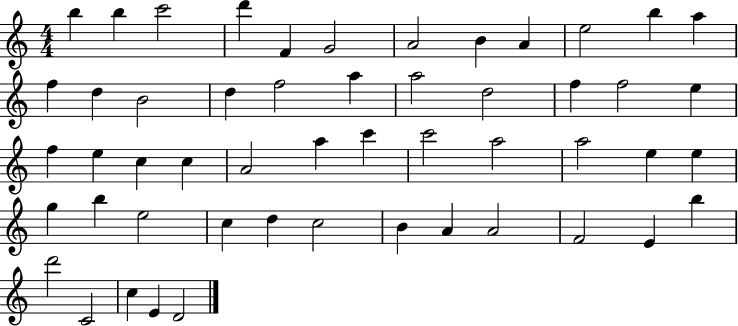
B5/q B5/q C6/h D6/q F4/q G4/h A4/h B4/q A4/q E5/h B5/q A5/q F5/q D5/q B4/h D5/q F5/h A5/q A5/h D5/h F5/q F5/h E5/q F5/q E5/q C5/q C5/q A4/h A5/q C6/q C6/h A5/h A5/h E5/q E5/q G5/q B5/q E5/h C5/q D5/q C5/h B4/q A4/q A4/h F4/h E4/q B5/q D6/h C4/h C5/q E4/q D4/h